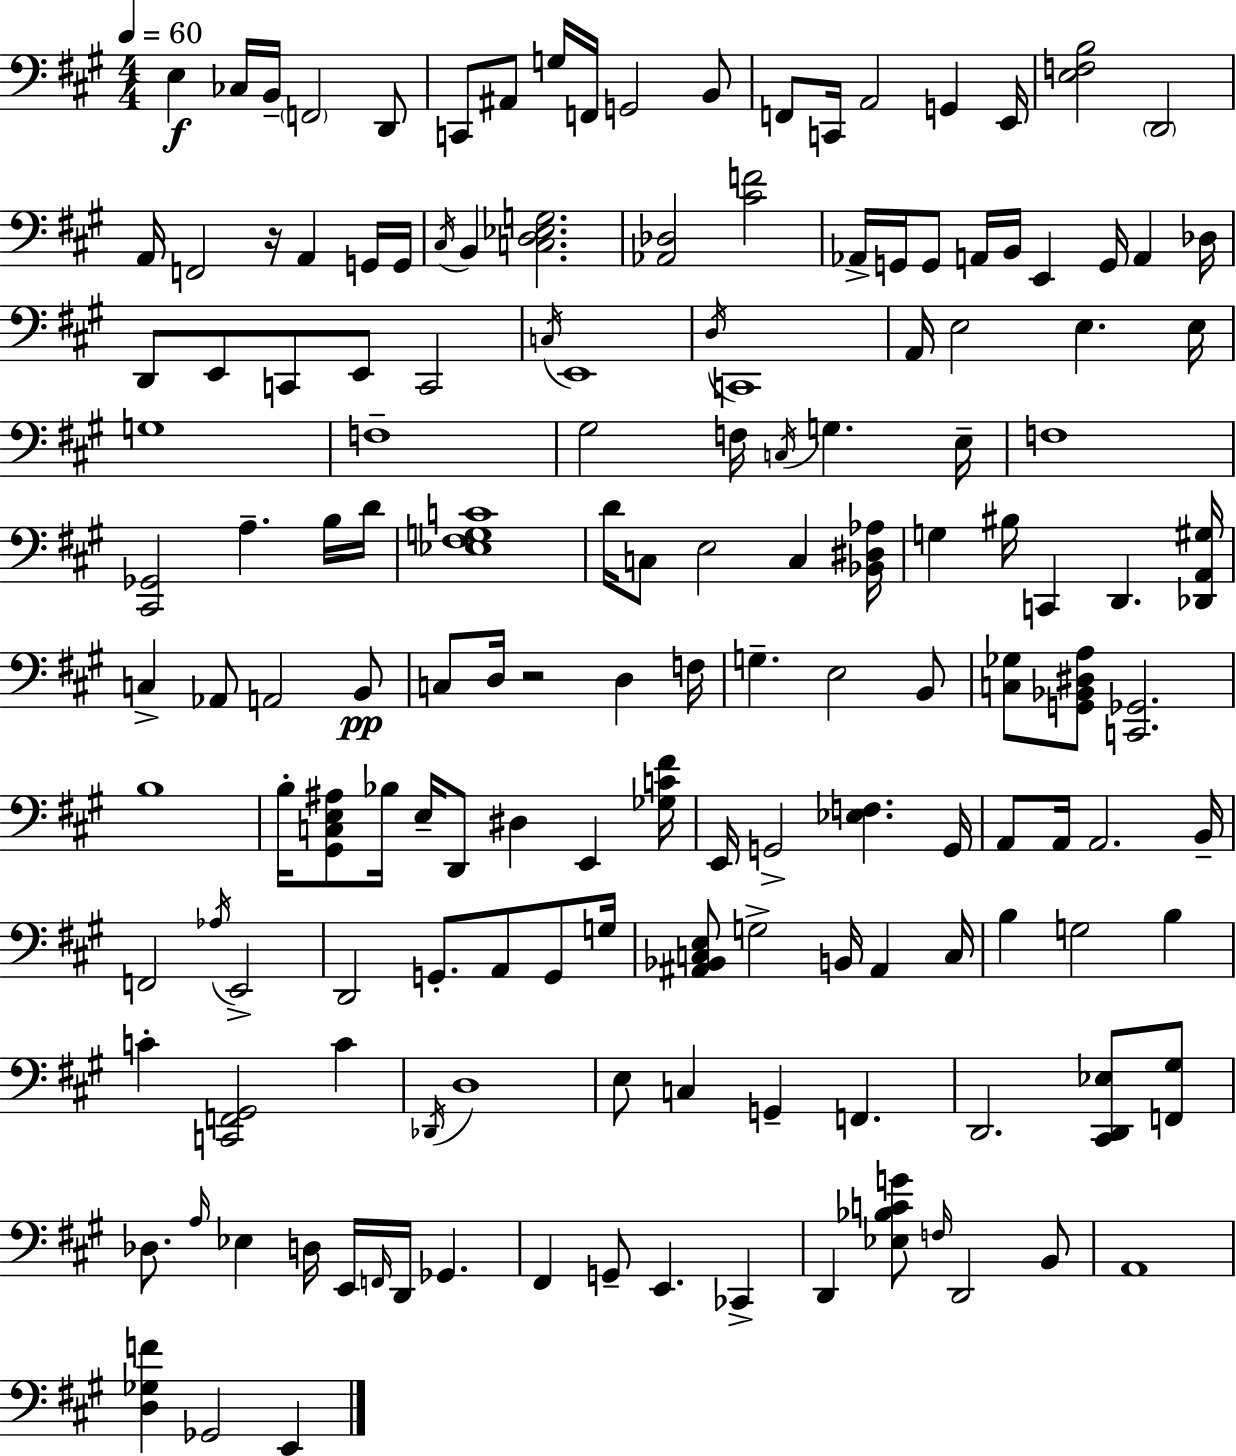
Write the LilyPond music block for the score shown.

{
  \clef bass
  \numericTimeSignature
  \time 4/4
  \key a \major
  \tempo 4 = 60
  e4\f ces16 b,16-- \parenthesize f,2 d,8 | c,8 ais,8 g16 f,16 g,2 b,8 | f,8 c,16 a,2 g,4 e,16 | <e f b>2 \parenthesize d,2 | \break a,16 f,2 r16 a,4 g,16 g,16 | \acciaccatura { cis16 } b,4 <c d ees g>2. | <aes, des>2 <cis' f'>2 | aes,16-> g,16 g,8 a,16 b,16 e,4 g,16 a,4 des16 | \break d,8 e,8 c,8 e,8 c,2 | \acciaccatura { c16 } e,1 | \acciaccatura { d16 } c,1 | a,16 e2 e4. e16 | \break g1 | f1-- | gis2 f16 \acciaccatura { c16 } g4. e16-- | f1 | \break <cis, ges,>2 a4.-- b16 d'16 | <ees fis g c'>1 | d'16 c8 e2 c4 <bes, dis aes>16 | g4 bis16 c,4 d,4. <des, a, gis>16 | \break c4-> aes,8 a,2 b,8\pp | c8 d16 r2 d4 f16 | g4.-- e2 b,8 | <c ges>8 <g, bes, dis a>8 <c, ges,>2. | \break b1 | b16-. <gis, c e ais>8 bes16 e16-- d,8 dis4 e,4 <ges c' fis'>16 | e,16 g,2-> <ees f>4. g,16 | a,8 a,16 a,2. b,16-- | \break f,2 \acciaccatura { aes16 } e,2-> | d,2 g,8.-. a,8 g,8 g16 | <ais, bes, c e>8 g2-> b,16 ais,4 c16 | b4 g2 b4 | \break c'4-. <c, f, gis,>2 c'4 | \acciaccatura { des,16 } d1 | e8 c4 g,4-- f,4. | d,2. <cis, d, ees>8 <f, gis>8 | \break des8. \grace { a16 } ees4 d16 e,16 \grace { f,16 } d,16 ges,4. | fis,4 g,8-- e,4. ces,4-> | d,4 <ees bes c' g'>8 \grace { f16 } d,2 b,8 | a,1 | \break <d ges f'>4 ges,2 e,4 | \bar "|."
}